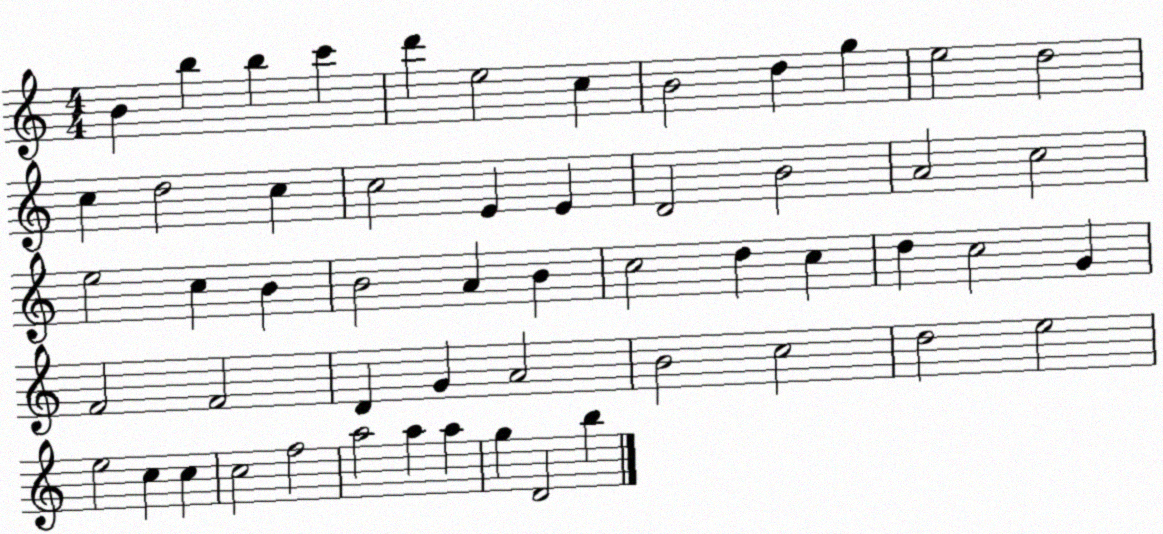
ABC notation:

X:1
T:
M:4/4
L:1/8
K:C
B2 b2 b2 c'2 | d'2 e4 c2 | B4 d2 g2 | e4 d4 |
c2 d4 c2 | c4 E2 E2 | D4 B4 | A4 c4 |
e4 c2 B2 | B4 A2 B2 | c4 d2 c2 | d2 c4 G2 |
F4 F4 | D2 G2 A4 | B4 c4 | d4 e4 |
e4 c2 c2 | c4 f4 | a4 a2 a2 | g2 D4 b2 |]